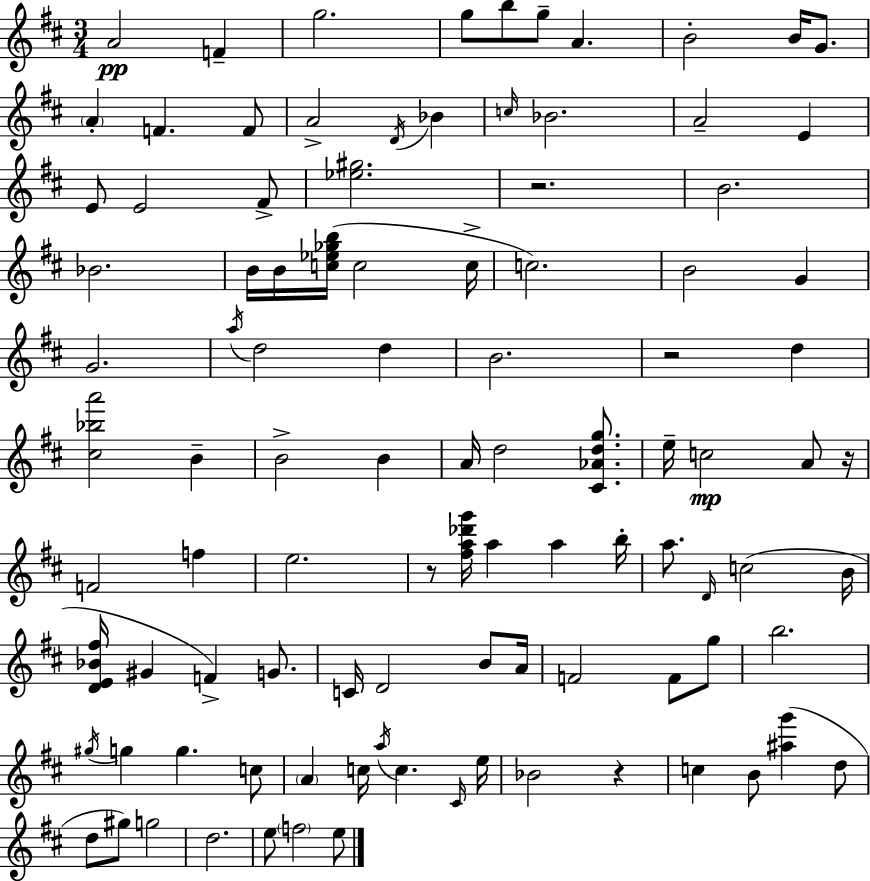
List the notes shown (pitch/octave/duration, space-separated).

A4/h F4/q G5/h. G5/e B5/e G5/e A4/q. B4/h B4/s G4/e. A4/q F4/q. F4/e A4/h {D4/s} Bb4/q {C5/s} Bb4/h. A4/h E4/q E4/e E4/h F#4/e [Eb5,G#5]/h. R/h. B4/h. Bb4/h. B4/s B4/s [C5,Eb5,Gb5,B5]/s C5/h C5/s C5/h. B4/h G4/q G4/h. {A5/s} D5/h D5/q B4/h. R/h D5/q [C#5,Bb5,A6]/h B4/q B4/h B4/q A4/s D5/h [C#4,Ab4,D5,G5]/e. E5/s C5/h A4/e R/s F4/h F5/q E5/h. R/e [F#5,A5,Db6,G6]/s A5/q A5/q B5/s A5/e. {D4/s} C5/h B4/s [D4,E4,Bb4,F#5]/s G#4/q F4/q G4/e. C4/s D4/h B4/e A4/s F4/h F4/e G5/e B5/h. {G#5/s} G5/q G5/q. C5/e A4/q C5/s {A5/s} C5/q. {C#4/s} E5/s Bb4/h R/q C5/q B4/e [A#5,G6]/q D5/e D5/e G#5/e G5/h D5/h. E5/e F5/h E5/e